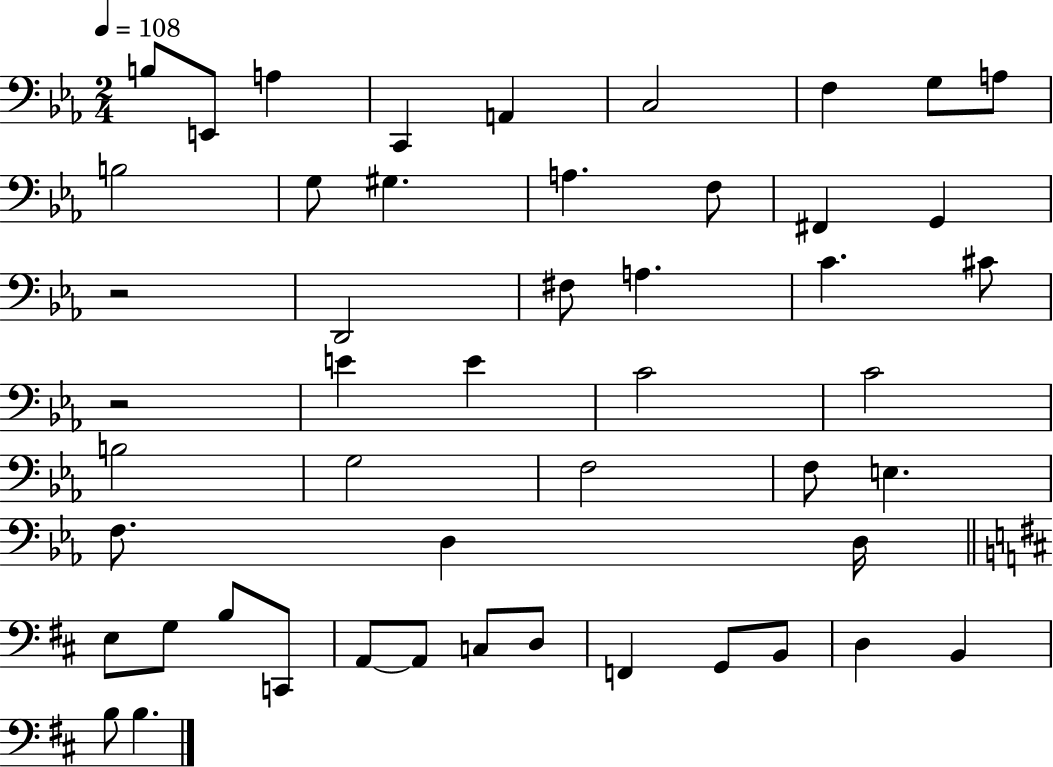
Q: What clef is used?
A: bass